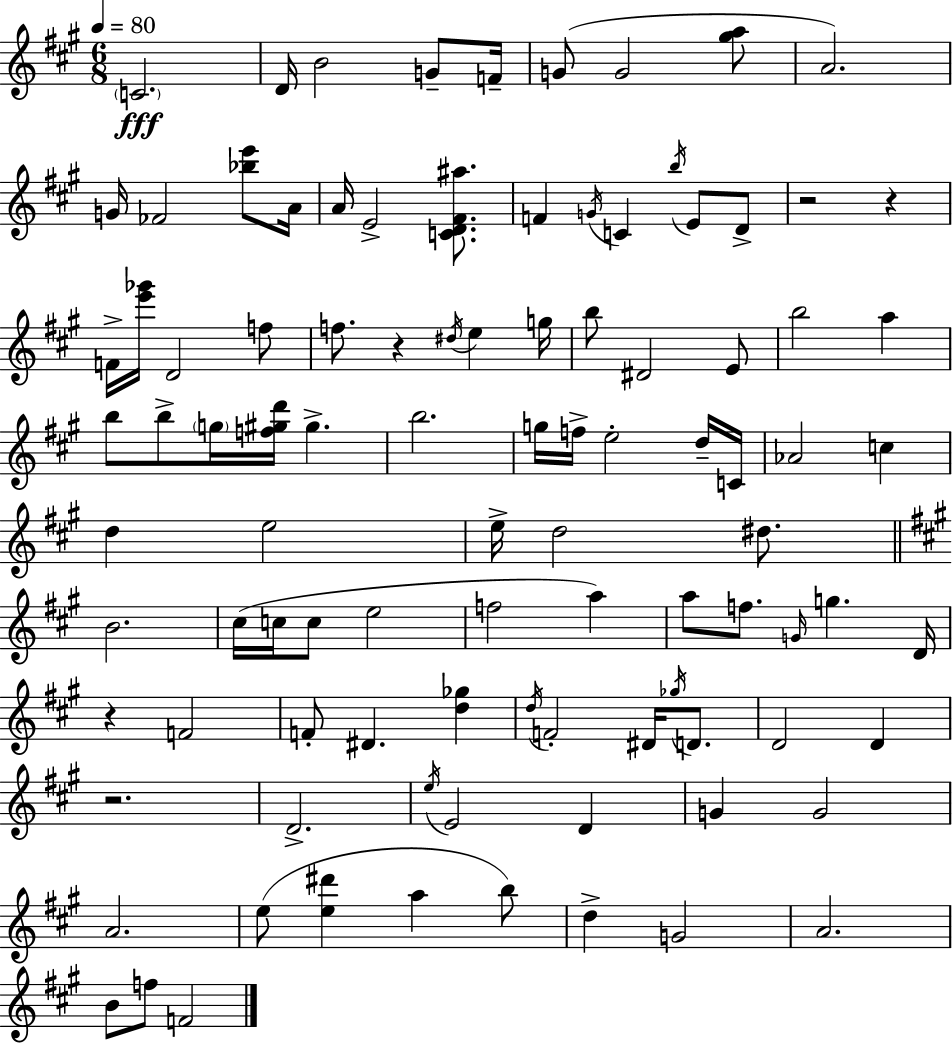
{
  \clef treble
  \numericTimeSignature
  \time 6/8
  \key a \major
  \tempo 4 = 80
  \parenthesize c'2.\fff | d'16 b'2 g'8-- f'16-- | g'8( g'2 <gis'' a''>8 | a'2.) | \break g'16 fes'2 <bes'' e'''>8 a'16 | a'16 e'2-> <c' d' fis' ais''>8. | f'4 \acciaccatura { g'16 } c'4 \acciaccatura { b''16 } e'8 d'8-> | r2 r4 | \break f'16-> <e''' ges'''>16 d'2 f''8 | f''8. r4 \acciaccatura { dis''16 } e''4 g''16 | b''8 dis'2 e'8 | b''2 a''4 | \break b''8 b''8-> \parenthesize g''16 <f'' gis'' d'''>16 gis''4.-> | b''2. | g''16 f''16-> e''2-. d''16-- c'16 | aes'2 c''4 | \break d''4 e''2 | e''16-> d''2 dis''8. | \bar "||" \break \key a \major b'2. | cis''16( c''16 c''8 e''2 | f''2 a''4) | a''8 f''8. \grace { g'16 } g''4. d'16 | \break r4 f'2 | f'8-. dis'4. <d'' ges''>4 | \acciaccatura { d''16 } f'2-. dis'16 \acciaccatura { ges''16 } d'8. | d'2 d'4 | \break r2. | d'2.-> | \acciaccatura { e''16 } e'2 d'4 | g'4 g'2 | \break a'2. | e''8( <e'' dis'''>4 a''4 b''8) | d''4-> g'2 | a'2. | \break b'8 f''8 f'2 | \bar "|."
}